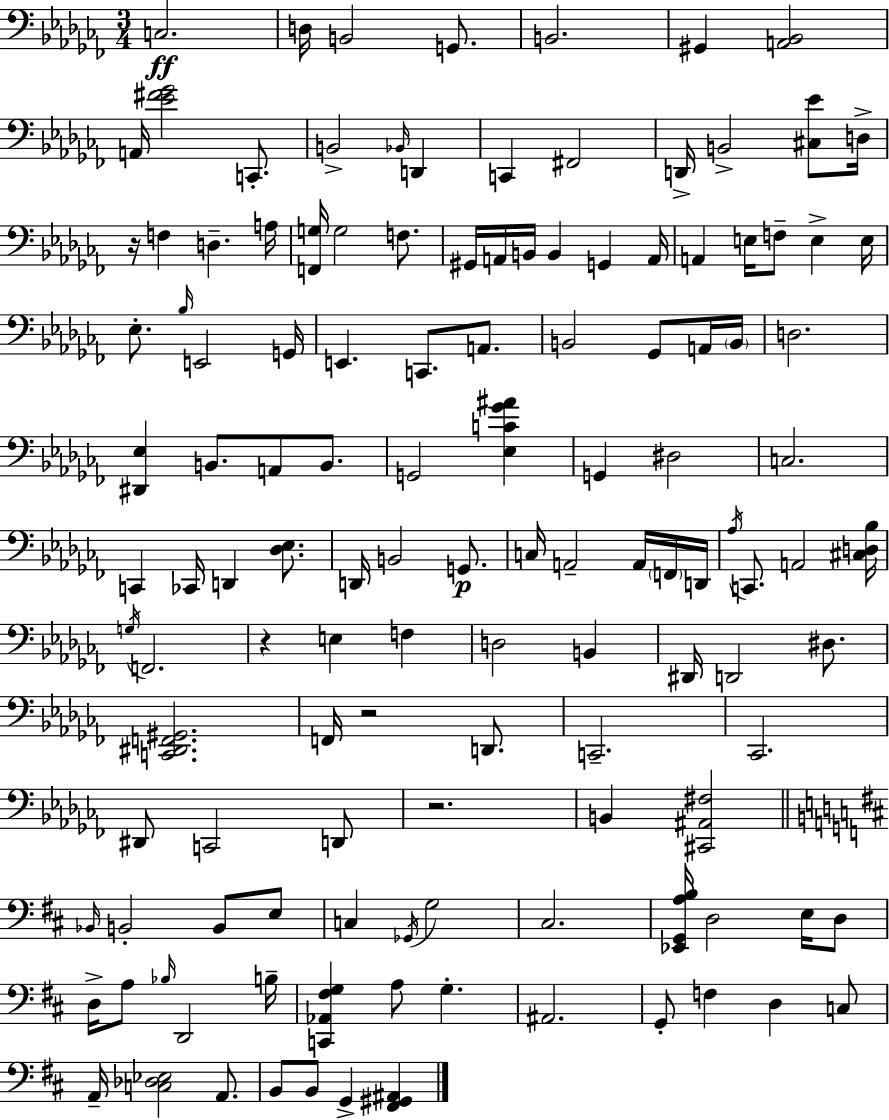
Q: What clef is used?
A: bass